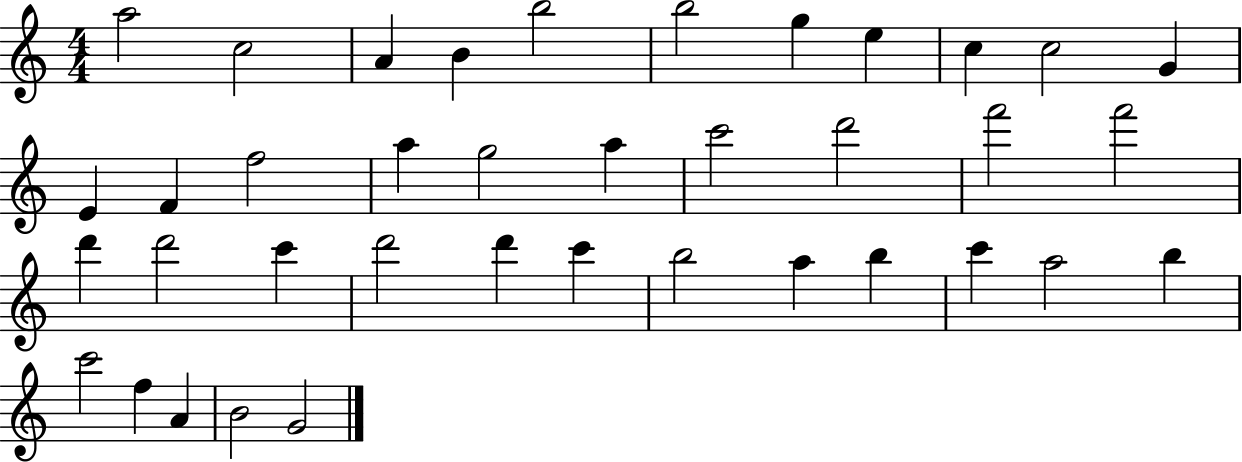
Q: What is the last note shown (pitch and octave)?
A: G4